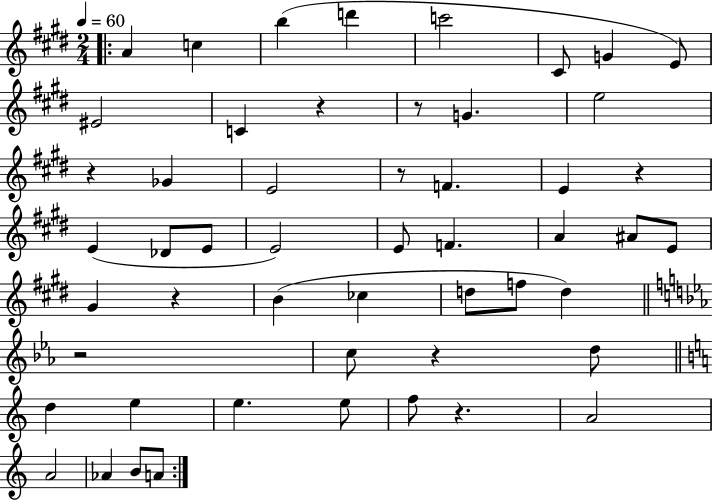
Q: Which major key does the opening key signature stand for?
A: E major